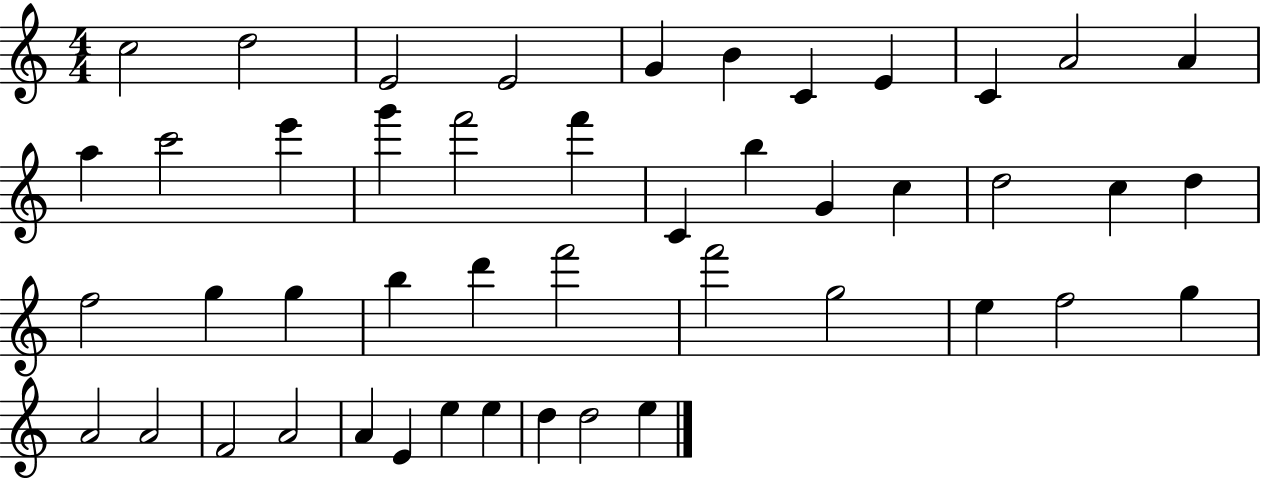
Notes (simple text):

C5/h D5/h E4/h E4/h G4/q B4/q C4/q E4/q C4/q A4/h A4/q A5/q C6/h E6/q G6/q F6/h F6/q C4/q B5/q G4/q C5/q D5/h C5/q D5/q F5/h G5/q G5/q B5/q D6/q F6/h F6/h G5/h E5/q F5/h G5/q A4/h A4/h F4/h A4/h A4/q E4/q E5/q E5/q D5/q D5/h E5/q